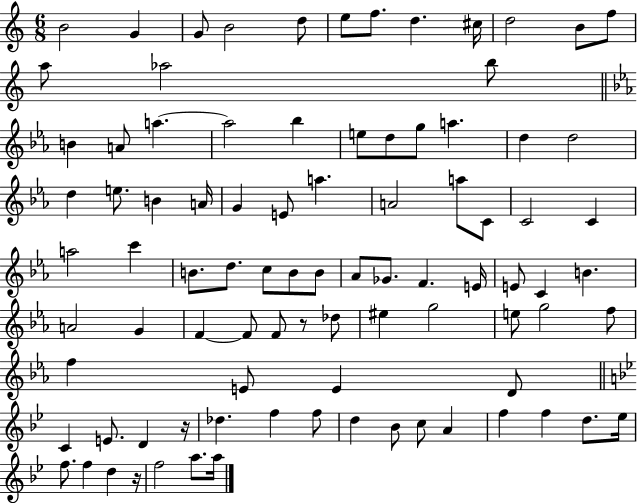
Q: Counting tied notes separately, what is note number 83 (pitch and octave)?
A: F5